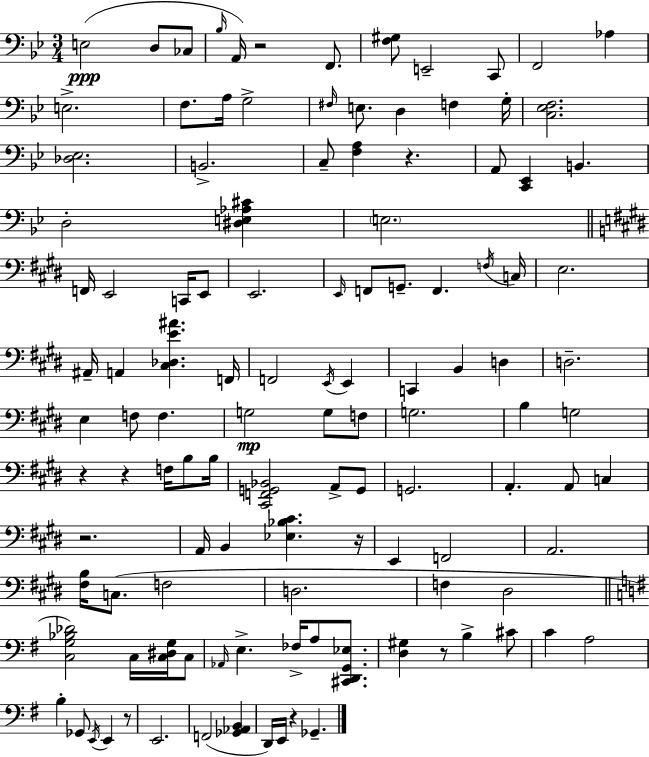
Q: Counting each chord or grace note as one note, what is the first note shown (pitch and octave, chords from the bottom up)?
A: E3